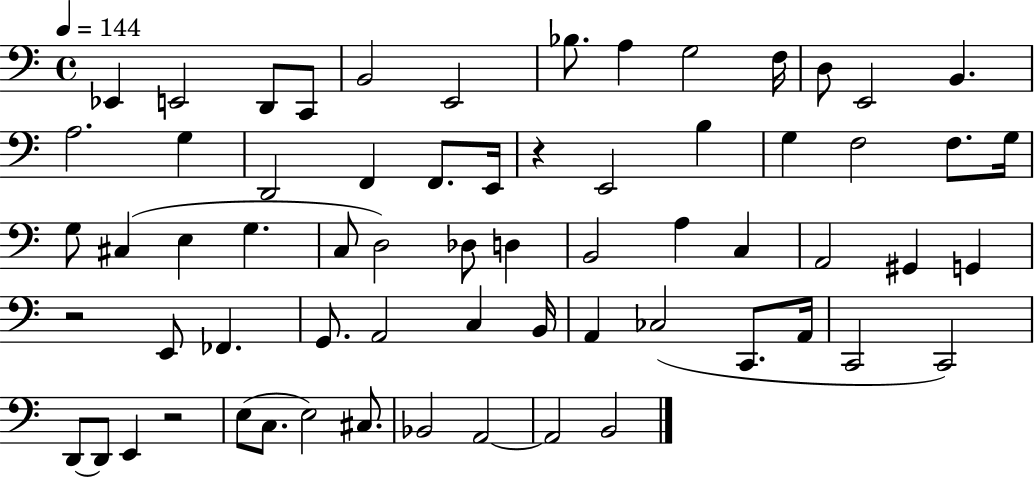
{
  \clef bass
  \time 4/4
  \defaultTimeSignature
  \key c \major
  \tempo 4 = 144
  ees,4 e,2 d,8 c,8 | b,2 e,2 | bes8. a4 g2 f16 | d8 e,2 b,4. | \break a2. g4 | d,2 f,4 f,8. e,16 | r4 e,2 b4 | g4 f2 f8. g16 | \break g8 cis4( e4 g4. | c8 d2) des8 d4 | b,2 a4 c4 | a,2 gis,4 g,4 | \break r2 e,8 fes,4. | g,8. a,2 c4 b,16 | a,4 ces2( c,8. a,16 | c,2 c,2) | \break d,8~ d,8 e,4 r2 | e8( c8. e2) cis8. | bes,2 a,2~ | a,2 b,2 | \break \bar "|."
}